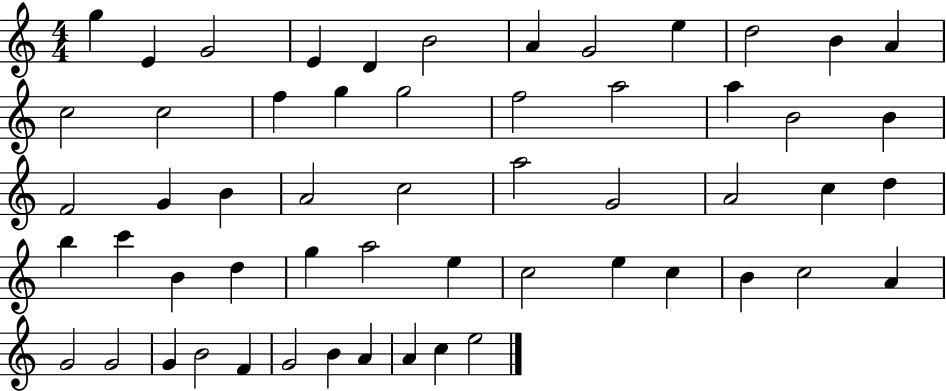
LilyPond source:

{
  \clef treble
  \numericTimeSignature
  \time 4/4
  \key c \major
  g''4 e'4 g'2 | e'4 d'4 b'2 | a'4 g'2 e''4 | d''2 b'4 a'4 | \break c''2 c''2 | f''4 g''4 g''2 | f''2 a''2 | a''4 b'2 b'4 | \break f'2 g'4 b'4 | a'2 c''2 | a''2 g'2 | a'2 c''4 d''4 | \break b''4 c'''4 b'4 d''4 | g''4 a''2 e''4 | c''2 e''4 c''4 | b'4 c''2 a'4 | \break g'2 g'2 | g'4 b'2 f'4 | g'2 b'4 a'4 | a'4 c''4 e''2 | \break \bar "|."
}